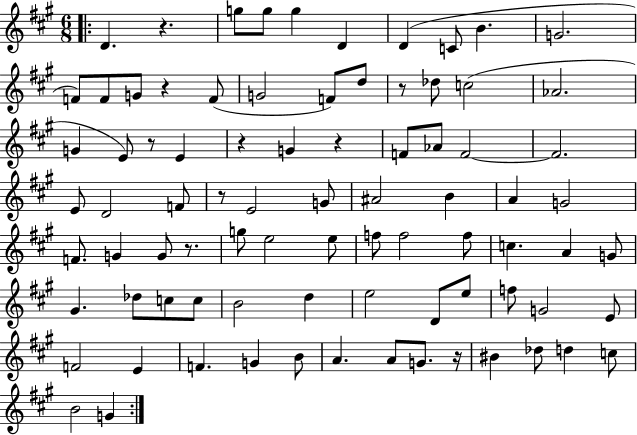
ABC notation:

X:1
T:
M:6/8
L:1/8
K:A
|: D3 z3 | =g =g =g2 D2 | (D2 =C B3 | =G6 |
=F) =F =G z2 (=F | =G4 =F) d | z _d (=c4 | _A6 |
=G2 E) z E2 | z2 =G2 z2 | =F _A =F4- | =F6 |
E D4 =F | z E4 =G | ^A4 B2 | A2 =G4 |
=F3/2 =G2 =G z3/2 | =g e4 e | =f =f4 =f | =c3 A2 =G |
G3 _d =c =c | B4 d2 | e4 D e | =f =G4 E |
=F4 E2 | =F3 =G2 B | A3 A =G3/2 z/2 | ^B2 _d =d2 =c |
B4 =G2 :|